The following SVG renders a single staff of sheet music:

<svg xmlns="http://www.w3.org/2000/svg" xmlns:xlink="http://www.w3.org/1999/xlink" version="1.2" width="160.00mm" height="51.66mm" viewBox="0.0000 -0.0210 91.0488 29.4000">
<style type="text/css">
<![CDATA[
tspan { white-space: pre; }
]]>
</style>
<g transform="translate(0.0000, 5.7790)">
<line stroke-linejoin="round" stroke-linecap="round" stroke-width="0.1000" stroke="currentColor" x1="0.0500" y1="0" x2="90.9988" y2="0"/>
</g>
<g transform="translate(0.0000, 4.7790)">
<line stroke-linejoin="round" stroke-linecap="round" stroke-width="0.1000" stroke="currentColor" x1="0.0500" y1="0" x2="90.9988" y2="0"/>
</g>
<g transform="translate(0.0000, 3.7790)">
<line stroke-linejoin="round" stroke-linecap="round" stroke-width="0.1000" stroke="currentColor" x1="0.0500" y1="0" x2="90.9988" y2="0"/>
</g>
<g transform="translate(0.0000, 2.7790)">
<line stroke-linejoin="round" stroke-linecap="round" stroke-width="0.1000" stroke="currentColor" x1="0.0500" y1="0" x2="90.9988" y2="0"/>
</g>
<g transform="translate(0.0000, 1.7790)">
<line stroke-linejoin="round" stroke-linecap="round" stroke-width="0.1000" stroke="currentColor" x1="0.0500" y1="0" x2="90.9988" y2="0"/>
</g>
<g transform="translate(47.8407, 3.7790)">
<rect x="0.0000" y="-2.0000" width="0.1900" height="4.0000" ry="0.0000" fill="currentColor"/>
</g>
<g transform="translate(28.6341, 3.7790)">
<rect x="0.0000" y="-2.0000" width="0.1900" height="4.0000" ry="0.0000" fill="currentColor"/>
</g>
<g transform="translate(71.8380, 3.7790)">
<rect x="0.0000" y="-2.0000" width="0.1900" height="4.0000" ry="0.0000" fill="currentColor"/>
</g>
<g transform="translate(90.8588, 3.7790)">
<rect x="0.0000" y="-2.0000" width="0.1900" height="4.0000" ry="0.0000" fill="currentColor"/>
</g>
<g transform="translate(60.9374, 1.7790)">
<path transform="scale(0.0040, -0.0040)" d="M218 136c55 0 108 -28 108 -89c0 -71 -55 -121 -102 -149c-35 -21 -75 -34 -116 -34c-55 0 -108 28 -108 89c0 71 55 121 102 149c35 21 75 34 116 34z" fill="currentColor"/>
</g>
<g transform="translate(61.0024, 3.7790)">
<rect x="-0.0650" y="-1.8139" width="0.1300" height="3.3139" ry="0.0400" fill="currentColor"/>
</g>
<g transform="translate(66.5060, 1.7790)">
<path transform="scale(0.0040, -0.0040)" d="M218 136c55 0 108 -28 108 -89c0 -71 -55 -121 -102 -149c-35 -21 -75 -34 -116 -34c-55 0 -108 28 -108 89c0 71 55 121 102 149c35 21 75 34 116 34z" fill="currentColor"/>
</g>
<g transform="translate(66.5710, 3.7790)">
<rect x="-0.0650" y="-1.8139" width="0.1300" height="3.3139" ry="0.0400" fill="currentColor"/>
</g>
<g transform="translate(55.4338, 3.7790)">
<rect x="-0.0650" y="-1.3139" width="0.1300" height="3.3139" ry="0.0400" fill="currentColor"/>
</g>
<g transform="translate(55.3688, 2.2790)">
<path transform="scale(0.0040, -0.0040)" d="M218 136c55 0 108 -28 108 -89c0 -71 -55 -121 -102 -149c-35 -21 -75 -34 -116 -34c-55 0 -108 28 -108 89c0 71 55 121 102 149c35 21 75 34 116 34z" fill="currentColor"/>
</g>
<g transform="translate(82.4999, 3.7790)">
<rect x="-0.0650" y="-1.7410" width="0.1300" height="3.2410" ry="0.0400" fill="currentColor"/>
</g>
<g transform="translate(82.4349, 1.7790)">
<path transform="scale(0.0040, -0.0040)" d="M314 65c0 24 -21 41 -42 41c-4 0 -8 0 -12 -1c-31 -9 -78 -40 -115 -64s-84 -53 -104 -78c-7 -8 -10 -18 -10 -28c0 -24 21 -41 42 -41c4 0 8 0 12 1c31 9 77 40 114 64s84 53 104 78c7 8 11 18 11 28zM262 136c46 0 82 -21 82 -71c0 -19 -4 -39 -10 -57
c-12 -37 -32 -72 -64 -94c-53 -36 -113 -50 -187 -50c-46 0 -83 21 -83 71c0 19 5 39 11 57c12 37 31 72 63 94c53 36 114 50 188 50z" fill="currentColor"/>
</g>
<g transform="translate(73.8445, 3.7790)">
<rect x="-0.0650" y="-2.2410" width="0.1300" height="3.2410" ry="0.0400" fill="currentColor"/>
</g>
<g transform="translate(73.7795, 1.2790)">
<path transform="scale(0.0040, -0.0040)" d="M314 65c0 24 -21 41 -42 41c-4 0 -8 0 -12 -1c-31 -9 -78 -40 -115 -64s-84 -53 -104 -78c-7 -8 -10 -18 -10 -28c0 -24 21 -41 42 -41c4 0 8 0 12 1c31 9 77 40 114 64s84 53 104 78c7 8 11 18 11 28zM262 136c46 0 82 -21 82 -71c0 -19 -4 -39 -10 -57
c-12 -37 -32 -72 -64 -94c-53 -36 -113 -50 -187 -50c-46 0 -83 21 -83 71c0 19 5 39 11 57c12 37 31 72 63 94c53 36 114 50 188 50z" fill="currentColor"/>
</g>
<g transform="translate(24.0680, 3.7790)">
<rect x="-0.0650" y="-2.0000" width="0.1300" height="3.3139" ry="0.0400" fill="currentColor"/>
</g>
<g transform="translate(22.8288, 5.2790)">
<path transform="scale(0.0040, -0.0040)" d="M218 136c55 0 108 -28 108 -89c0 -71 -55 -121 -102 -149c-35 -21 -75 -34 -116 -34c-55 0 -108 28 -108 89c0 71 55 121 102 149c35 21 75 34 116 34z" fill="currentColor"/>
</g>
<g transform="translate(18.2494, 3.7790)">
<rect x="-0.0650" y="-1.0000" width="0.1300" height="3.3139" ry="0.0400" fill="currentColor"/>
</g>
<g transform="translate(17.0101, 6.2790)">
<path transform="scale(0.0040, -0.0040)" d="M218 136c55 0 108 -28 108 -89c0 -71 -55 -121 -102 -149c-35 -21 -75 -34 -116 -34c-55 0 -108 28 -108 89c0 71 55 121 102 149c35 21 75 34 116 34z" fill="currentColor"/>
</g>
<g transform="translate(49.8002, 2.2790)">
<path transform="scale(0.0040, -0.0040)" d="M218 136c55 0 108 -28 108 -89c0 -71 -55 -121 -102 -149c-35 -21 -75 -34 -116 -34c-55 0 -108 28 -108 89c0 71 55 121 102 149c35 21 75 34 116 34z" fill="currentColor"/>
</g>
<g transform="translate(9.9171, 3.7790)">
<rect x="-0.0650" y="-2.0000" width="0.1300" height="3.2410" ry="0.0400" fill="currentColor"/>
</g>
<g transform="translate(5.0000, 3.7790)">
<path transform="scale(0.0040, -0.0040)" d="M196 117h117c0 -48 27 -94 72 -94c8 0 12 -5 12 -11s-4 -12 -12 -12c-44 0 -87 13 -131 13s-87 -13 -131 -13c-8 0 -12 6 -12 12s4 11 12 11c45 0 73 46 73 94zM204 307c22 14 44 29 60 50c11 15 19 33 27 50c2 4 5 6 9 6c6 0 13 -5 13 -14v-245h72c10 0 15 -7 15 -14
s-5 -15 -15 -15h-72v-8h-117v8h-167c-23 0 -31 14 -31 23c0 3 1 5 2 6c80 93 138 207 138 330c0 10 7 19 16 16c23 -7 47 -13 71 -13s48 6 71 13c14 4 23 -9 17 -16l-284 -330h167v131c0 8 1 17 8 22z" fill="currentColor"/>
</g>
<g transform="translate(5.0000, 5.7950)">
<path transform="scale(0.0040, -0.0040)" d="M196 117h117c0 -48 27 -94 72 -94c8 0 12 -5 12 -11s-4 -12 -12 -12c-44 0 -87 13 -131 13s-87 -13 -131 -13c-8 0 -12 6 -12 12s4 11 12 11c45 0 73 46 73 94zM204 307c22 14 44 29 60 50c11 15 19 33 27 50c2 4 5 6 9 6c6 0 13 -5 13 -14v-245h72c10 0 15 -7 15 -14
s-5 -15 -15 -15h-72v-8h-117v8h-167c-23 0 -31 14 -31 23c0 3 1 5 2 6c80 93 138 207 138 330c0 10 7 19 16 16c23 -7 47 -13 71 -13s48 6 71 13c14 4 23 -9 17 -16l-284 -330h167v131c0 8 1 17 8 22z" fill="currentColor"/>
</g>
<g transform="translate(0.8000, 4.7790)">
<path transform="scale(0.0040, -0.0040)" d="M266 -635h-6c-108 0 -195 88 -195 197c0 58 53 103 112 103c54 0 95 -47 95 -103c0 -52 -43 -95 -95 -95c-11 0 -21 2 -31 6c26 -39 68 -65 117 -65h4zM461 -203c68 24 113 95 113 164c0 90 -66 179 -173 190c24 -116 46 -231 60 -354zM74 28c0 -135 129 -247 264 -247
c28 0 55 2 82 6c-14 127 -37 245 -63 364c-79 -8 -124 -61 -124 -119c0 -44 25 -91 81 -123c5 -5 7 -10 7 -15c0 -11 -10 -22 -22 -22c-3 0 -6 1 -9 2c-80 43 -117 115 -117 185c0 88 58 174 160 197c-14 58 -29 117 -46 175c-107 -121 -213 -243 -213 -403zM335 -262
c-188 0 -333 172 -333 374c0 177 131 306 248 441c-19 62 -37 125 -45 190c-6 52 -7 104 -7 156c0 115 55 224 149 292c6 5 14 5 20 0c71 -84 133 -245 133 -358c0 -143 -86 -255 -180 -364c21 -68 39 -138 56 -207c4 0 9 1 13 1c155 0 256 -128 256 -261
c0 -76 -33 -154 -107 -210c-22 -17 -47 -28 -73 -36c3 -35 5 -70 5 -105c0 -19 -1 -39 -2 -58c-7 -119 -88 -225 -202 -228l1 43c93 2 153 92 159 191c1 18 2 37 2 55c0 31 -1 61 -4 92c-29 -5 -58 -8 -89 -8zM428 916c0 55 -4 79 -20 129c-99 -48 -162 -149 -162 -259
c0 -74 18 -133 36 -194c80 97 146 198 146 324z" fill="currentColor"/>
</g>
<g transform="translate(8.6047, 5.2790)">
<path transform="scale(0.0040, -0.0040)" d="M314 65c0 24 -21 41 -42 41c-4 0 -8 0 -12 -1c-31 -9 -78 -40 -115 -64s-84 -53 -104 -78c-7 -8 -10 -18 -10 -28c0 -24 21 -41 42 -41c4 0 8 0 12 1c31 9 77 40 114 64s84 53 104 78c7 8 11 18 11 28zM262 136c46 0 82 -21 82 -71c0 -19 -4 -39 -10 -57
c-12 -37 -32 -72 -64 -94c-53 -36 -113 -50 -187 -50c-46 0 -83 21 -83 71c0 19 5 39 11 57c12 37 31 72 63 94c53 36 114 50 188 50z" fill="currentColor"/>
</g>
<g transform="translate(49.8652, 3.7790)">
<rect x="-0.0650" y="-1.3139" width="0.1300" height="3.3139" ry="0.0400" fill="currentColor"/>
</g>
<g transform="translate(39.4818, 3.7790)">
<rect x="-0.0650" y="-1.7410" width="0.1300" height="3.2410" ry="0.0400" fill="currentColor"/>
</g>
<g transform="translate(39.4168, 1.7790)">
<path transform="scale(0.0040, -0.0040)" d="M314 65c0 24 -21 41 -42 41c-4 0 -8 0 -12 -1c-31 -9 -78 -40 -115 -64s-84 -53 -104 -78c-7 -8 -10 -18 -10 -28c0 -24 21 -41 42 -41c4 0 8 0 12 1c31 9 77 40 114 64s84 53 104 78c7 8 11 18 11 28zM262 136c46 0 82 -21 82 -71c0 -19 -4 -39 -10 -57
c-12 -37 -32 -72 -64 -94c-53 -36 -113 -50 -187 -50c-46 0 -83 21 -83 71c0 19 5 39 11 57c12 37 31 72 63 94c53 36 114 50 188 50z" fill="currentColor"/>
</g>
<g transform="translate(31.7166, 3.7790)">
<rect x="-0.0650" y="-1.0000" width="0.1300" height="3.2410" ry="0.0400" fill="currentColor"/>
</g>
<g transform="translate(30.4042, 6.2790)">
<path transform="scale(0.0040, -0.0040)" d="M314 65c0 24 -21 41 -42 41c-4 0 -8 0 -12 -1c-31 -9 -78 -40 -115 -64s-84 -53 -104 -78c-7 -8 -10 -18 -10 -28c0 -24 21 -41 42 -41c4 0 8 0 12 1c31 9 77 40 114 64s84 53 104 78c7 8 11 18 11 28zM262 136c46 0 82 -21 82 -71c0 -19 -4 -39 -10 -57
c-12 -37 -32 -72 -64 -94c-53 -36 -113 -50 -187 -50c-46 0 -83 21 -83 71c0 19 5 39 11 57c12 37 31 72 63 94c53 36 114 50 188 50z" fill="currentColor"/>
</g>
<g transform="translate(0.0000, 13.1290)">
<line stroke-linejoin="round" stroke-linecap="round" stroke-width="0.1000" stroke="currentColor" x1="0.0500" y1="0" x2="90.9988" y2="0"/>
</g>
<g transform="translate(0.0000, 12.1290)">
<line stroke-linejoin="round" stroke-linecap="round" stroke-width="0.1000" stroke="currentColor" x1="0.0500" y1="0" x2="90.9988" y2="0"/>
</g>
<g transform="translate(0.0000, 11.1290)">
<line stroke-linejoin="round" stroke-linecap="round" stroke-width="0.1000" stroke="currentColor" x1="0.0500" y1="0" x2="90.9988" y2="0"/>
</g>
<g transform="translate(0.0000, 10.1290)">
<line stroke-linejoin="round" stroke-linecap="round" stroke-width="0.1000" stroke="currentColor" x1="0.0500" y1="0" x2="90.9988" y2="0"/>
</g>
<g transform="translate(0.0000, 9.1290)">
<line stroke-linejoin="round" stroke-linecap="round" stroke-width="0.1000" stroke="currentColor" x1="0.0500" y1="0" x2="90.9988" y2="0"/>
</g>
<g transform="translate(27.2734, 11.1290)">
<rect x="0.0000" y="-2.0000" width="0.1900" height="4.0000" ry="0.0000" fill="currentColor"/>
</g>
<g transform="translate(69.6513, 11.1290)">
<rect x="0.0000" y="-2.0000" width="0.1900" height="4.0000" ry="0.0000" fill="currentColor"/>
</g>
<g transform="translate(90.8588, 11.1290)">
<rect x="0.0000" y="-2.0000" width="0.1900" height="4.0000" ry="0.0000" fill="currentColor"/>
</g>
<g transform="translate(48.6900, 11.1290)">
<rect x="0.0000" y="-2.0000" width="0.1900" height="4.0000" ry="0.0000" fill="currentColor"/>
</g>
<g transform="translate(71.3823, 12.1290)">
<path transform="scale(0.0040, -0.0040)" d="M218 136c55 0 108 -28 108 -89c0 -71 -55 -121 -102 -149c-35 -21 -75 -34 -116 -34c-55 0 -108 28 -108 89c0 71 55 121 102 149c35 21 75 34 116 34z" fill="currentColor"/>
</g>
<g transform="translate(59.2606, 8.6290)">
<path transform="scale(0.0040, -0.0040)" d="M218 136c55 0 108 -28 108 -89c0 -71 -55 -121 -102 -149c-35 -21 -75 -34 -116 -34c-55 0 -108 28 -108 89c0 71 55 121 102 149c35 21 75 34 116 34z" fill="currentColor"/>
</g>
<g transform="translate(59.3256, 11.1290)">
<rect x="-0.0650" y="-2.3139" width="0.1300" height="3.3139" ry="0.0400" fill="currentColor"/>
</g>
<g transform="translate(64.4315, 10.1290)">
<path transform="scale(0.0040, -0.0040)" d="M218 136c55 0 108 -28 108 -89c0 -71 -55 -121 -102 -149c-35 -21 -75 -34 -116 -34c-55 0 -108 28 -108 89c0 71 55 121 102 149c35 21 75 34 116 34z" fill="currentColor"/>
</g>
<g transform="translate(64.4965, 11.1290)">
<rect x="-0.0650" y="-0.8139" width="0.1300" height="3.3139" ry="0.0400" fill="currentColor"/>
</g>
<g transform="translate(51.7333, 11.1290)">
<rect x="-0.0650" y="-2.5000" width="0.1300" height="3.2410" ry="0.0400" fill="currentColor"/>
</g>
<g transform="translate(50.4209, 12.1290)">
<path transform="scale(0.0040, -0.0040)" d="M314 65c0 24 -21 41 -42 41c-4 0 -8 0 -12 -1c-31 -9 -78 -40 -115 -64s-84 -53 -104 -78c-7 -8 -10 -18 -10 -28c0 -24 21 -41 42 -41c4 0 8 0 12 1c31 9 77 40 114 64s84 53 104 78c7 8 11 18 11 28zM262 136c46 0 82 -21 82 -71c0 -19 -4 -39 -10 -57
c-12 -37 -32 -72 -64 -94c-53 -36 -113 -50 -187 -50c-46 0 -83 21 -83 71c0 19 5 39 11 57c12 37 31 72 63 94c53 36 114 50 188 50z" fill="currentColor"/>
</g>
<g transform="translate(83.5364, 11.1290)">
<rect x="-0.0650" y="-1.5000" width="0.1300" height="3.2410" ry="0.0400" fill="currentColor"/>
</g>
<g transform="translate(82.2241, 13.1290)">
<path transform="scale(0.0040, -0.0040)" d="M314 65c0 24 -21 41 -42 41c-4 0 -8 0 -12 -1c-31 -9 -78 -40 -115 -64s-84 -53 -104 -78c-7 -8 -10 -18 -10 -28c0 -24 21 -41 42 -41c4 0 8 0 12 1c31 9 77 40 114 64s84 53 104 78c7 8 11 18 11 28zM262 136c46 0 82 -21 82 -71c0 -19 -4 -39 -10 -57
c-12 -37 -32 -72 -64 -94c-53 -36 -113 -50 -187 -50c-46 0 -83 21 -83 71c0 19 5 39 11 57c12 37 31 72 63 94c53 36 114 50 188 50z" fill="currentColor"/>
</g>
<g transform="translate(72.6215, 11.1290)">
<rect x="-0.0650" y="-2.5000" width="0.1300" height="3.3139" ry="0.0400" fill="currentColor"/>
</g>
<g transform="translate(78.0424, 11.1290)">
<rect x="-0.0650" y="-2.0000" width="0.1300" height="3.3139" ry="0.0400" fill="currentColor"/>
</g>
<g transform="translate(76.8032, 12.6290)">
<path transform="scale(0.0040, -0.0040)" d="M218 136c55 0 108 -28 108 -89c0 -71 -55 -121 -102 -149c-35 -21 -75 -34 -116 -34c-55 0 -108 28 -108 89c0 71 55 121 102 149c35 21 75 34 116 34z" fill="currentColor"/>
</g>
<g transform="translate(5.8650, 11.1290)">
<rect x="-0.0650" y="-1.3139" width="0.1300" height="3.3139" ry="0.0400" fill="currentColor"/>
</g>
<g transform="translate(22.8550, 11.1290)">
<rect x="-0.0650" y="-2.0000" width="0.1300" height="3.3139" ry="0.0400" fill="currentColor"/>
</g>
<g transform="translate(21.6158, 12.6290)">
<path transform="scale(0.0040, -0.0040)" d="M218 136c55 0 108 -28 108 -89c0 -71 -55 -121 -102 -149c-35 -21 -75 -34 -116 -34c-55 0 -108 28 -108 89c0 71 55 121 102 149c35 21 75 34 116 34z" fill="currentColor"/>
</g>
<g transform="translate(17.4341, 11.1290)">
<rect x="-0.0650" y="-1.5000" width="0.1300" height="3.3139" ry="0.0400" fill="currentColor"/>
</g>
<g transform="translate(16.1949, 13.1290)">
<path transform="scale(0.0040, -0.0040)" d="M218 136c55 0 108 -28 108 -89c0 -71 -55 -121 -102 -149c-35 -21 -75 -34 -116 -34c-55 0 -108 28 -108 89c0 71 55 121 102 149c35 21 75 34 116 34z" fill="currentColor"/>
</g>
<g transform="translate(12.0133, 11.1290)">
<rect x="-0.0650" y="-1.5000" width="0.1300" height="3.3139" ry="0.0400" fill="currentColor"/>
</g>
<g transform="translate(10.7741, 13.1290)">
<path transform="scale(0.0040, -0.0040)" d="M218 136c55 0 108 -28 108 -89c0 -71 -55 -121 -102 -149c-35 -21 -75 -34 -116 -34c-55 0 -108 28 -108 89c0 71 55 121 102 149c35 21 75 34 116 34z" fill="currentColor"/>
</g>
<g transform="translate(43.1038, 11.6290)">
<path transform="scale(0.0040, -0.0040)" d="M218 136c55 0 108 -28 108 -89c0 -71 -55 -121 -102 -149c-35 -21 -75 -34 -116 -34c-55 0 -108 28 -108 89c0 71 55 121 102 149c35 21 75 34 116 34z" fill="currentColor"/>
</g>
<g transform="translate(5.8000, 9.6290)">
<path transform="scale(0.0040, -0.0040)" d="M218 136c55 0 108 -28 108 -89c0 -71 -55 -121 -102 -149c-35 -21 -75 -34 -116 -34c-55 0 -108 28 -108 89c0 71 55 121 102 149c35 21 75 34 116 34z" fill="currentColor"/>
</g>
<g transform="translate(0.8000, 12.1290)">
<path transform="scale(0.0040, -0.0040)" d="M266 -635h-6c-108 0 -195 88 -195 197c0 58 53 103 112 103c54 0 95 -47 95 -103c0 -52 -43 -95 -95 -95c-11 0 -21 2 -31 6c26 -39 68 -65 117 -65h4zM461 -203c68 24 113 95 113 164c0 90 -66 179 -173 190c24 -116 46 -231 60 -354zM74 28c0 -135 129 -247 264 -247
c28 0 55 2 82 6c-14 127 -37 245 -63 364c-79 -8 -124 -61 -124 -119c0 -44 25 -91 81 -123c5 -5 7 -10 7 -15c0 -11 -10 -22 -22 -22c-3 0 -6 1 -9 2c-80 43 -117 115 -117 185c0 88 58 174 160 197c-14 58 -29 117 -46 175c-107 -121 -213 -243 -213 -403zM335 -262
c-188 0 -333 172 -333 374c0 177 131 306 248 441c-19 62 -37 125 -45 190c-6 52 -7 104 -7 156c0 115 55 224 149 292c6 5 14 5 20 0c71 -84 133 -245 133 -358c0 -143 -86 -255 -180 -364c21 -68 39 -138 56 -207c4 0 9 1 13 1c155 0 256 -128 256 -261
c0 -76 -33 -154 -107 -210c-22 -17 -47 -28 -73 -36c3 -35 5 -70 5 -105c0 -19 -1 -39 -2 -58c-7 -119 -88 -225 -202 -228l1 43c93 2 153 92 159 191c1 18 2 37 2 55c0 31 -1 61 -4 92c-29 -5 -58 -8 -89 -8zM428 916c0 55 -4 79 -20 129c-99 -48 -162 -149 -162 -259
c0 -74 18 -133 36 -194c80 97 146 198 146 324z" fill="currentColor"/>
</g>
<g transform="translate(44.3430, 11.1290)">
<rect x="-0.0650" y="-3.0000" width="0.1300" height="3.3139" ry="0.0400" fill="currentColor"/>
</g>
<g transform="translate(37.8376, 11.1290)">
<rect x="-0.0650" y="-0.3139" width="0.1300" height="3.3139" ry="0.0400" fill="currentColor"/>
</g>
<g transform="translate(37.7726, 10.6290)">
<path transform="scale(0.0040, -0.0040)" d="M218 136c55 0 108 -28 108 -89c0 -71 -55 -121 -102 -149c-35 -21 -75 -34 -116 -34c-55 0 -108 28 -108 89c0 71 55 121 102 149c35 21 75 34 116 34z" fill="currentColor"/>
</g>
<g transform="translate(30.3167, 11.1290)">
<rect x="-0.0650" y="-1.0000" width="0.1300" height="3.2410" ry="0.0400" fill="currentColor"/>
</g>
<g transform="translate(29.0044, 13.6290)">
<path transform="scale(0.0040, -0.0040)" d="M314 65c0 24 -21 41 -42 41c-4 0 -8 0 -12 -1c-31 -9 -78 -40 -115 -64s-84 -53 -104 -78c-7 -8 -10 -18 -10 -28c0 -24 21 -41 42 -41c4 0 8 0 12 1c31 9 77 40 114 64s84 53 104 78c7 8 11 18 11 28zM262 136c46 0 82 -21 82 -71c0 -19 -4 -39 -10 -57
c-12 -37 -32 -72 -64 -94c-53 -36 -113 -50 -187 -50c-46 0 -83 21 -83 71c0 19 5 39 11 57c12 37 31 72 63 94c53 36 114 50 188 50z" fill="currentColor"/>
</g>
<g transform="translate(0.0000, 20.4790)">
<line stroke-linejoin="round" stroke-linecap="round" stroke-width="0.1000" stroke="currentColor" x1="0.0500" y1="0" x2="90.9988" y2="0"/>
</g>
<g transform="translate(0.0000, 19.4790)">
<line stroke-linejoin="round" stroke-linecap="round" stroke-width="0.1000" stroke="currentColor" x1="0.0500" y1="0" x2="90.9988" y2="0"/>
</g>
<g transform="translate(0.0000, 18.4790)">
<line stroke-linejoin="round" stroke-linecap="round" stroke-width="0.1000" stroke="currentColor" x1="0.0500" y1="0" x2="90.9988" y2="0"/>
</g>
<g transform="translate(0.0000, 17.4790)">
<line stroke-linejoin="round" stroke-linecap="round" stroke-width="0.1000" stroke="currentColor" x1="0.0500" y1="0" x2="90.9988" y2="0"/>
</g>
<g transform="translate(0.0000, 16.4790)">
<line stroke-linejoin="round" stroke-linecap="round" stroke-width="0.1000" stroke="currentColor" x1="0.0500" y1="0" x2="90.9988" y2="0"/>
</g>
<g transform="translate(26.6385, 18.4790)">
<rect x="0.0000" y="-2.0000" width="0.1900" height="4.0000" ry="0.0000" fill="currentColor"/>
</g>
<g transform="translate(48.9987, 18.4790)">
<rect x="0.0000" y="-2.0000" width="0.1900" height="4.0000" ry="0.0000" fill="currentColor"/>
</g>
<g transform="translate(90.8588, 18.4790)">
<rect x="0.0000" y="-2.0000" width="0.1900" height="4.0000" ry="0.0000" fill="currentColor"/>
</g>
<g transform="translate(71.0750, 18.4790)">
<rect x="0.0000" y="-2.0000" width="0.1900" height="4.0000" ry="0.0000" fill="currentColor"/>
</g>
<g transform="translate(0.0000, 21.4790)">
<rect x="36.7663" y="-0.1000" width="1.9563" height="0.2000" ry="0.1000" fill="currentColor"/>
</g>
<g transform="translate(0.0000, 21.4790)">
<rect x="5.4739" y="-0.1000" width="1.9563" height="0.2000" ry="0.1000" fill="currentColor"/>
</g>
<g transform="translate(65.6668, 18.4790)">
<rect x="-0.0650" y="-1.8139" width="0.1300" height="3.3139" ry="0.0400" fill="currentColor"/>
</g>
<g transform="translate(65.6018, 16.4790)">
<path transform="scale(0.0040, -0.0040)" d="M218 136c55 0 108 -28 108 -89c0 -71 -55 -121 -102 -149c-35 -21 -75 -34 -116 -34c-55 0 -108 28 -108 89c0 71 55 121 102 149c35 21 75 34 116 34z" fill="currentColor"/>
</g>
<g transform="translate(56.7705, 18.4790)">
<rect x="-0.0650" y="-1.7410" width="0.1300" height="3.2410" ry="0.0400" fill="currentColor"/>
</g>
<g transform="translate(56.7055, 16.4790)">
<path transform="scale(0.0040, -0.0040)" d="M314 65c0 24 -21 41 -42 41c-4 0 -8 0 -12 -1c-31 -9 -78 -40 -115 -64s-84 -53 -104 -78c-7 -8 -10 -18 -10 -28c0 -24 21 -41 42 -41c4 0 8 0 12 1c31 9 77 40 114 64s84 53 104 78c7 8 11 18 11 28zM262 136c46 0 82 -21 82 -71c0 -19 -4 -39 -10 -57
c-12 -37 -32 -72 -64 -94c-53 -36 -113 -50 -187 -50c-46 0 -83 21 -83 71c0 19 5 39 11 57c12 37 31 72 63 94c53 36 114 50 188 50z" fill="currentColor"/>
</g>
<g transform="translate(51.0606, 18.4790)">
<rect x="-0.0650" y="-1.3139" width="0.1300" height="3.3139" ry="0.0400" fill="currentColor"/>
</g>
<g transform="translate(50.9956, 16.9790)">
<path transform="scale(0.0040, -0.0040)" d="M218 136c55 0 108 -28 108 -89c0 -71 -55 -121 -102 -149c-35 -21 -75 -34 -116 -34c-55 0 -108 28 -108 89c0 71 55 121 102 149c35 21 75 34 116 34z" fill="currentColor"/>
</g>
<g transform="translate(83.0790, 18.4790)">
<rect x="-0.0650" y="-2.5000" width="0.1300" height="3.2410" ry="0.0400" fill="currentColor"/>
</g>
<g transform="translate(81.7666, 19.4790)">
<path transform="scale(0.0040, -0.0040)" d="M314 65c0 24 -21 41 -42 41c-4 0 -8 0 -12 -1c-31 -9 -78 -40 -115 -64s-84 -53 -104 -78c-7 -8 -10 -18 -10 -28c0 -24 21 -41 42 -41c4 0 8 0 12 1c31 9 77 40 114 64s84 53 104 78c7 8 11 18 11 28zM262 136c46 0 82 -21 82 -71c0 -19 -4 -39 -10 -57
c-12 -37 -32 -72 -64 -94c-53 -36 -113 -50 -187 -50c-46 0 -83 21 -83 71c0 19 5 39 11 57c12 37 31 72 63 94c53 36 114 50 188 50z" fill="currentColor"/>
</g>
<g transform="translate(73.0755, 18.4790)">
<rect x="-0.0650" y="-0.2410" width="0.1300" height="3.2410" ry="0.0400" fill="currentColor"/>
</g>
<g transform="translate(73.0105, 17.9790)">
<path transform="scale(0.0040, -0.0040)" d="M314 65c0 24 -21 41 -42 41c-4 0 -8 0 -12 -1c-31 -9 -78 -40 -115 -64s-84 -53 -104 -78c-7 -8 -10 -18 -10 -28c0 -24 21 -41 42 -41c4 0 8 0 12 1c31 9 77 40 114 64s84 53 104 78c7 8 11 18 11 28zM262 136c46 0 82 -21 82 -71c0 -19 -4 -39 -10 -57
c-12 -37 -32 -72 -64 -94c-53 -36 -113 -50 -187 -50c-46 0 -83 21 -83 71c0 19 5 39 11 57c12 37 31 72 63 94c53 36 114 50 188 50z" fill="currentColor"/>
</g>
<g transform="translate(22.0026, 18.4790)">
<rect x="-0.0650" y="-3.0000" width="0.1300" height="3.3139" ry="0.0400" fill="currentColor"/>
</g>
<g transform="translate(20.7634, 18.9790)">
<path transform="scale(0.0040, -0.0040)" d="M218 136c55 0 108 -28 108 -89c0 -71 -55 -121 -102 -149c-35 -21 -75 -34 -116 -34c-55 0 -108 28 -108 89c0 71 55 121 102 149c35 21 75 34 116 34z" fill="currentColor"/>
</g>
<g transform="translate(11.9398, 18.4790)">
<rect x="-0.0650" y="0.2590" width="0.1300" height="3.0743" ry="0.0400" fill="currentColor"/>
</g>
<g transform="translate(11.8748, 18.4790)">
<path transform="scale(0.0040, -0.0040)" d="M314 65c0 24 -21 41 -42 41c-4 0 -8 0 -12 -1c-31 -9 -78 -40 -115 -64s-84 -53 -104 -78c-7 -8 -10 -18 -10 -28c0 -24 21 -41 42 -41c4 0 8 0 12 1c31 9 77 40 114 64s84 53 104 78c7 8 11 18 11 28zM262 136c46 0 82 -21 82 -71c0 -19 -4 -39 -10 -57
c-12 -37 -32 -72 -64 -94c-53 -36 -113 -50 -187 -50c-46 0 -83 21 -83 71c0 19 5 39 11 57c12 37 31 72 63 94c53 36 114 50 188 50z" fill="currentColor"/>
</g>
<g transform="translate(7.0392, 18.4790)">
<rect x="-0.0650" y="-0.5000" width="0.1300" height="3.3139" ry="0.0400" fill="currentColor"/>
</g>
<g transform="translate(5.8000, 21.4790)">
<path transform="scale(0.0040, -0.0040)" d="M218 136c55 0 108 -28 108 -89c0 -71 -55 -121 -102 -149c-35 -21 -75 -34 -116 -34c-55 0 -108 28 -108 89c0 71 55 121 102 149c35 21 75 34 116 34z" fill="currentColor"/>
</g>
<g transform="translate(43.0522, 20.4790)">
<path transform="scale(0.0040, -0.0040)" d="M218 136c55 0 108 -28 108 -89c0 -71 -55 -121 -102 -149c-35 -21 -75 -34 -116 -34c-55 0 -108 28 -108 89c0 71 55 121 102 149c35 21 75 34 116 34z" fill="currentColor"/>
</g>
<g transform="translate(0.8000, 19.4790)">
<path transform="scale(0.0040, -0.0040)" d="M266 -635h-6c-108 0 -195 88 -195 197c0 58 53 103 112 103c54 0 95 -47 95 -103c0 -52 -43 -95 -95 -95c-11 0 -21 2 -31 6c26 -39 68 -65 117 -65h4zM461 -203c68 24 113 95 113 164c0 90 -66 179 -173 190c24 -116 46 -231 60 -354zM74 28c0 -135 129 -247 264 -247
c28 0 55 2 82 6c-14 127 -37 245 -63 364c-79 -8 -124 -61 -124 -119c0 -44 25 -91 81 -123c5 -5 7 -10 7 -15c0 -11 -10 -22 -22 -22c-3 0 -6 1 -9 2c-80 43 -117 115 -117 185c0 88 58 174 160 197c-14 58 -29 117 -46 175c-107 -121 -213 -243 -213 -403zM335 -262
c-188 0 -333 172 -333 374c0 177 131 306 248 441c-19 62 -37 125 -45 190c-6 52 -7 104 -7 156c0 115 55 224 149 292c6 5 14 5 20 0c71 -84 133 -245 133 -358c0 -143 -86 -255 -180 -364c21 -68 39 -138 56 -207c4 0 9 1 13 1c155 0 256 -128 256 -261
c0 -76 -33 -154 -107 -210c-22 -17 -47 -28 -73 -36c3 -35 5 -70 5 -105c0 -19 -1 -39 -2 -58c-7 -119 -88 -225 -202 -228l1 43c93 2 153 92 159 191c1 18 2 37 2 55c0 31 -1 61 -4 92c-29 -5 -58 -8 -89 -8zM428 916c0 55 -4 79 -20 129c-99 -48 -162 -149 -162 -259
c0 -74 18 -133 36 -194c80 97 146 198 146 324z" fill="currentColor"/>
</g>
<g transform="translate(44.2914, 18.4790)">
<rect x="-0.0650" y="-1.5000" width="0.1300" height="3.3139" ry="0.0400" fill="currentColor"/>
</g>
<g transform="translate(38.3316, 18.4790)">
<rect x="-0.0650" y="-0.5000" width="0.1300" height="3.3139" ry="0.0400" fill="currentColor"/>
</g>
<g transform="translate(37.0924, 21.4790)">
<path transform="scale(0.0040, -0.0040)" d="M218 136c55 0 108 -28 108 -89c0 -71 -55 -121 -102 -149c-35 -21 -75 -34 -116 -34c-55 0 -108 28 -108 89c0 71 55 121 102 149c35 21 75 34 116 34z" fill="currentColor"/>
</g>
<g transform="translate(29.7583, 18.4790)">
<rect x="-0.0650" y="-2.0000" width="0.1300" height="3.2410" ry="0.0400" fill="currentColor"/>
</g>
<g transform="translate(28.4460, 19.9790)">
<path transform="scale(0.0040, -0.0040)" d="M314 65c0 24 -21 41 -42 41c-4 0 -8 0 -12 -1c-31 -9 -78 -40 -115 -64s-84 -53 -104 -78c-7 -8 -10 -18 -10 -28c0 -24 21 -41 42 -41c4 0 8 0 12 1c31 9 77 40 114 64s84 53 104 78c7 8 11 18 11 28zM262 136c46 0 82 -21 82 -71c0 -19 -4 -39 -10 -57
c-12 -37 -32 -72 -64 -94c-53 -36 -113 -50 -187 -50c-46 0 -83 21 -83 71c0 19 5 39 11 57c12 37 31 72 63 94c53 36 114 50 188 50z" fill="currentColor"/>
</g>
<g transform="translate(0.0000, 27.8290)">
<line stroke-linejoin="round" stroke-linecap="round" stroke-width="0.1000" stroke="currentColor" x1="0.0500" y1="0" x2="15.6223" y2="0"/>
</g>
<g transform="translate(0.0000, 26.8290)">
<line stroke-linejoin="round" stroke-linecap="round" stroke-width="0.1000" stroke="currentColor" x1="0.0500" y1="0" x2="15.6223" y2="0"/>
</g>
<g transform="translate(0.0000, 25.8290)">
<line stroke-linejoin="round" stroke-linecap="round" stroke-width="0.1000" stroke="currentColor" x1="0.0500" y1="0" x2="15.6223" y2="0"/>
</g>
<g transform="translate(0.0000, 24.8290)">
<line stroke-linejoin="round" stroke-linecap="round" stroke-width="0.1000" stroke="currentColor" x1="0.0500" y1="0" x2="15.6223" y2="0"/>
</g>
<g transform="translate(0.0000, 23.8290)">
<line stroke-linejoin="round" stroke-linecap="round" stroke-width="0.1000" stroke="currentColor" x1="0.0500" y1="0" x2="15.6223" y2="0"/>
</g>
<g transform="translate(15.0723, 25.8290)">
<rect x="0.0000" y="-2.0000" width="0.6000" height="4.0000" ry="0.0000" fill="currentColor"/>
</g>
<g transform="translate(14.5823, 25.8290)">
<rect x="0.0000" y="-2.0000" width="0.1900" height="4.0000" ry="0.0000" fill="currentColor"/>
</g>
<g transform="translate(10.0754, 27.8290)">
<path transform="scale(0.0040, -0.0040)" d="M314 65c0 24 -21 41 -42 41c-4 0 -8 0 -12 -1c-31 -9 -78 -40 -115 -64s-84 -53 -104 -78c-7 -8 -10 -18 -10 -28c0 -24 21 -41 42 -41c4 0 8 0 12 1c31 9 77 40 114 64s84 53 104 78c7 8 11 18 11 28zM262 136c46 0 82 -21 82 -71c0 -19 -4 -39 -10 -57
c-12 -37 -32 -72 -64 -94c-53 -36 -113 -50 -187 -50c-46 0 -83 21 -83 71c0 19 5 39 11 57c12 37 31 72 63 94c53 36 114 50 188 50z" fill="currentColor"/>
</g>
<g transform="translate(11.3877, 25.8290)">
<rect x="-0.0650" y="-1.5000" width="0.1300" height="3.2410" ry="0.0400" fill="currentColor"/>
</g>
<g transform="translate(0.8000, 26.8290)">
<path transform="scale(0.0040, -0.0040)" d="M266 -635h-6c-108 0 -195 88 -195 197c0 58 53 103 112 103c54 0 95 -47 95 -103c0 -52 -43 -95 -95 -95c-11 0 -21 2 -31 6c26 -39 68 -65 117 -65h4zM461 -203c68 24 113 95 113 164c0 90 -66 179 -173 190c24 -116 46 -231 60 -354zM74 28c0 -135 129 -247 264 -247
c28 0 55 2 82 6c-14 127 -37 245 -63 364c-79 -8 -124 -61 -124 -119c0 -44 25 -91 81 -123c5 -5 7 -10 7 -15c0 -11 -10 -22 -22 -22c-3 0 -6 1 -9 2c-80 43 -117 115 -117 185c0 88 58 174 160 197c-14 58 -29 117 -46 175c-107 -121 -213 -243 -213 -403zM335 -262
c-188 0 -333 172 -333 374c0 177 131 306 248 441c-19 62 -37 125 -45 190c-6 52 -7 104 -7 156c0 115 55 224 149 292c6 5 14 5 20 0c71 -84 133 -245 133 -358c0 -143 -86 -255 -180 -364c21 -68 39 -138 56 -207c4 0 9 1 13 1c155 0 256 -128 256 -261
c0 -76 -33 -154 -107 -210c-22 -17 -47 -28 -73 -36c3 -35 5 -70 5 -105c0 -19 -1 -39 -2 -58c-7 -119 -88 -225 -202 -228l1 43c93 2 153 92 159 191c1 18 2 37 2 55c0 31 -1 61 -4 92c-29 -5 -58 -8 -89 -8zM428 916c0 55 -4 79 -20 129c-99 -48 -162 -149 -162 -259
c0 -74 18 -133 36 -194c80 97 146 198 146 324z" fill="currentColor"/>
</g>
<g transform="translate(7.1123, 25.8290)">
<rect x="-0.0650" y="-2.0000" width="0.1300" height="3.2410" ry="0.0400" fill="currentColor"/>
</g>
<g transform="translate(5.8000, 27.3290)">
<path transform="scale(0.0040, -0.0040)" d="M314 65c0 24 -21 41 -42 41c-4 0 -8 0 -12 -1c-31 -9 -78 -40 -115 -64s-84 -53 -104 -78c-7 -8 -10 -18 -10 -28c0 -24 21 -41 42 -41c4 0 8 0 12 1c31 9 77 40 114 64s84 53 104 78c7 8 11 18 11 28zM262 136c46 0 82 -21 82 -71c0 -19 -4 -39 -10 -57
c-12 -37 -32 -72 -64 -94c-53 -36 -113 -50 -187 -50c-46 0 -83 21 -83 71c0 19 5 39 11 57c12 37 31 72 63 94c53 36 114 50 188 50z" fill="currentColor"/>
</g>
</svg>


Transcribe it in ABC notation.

X:1
T:
M:4/4
L:1/8
K:C
F4 D2 F2 | D4 f4 | e2 e2 f2 f2 | g4 f4 |
e2 E2 E2 F2 | D4 c2 A2 | G4 g2 d2 | G2 F2 E4 |
C2 B4 A2 | F4 C2 E2 | e2 f4 f2 | c4 G4 |
F4 E4 |]